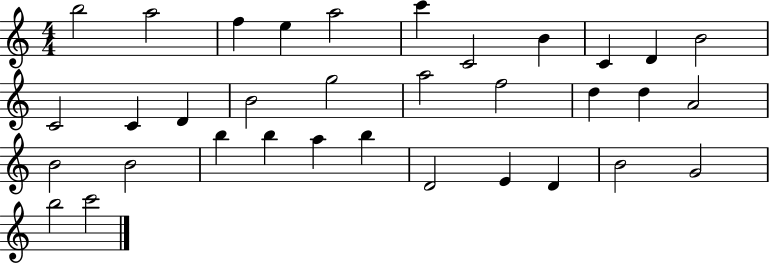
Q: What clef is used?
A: treble